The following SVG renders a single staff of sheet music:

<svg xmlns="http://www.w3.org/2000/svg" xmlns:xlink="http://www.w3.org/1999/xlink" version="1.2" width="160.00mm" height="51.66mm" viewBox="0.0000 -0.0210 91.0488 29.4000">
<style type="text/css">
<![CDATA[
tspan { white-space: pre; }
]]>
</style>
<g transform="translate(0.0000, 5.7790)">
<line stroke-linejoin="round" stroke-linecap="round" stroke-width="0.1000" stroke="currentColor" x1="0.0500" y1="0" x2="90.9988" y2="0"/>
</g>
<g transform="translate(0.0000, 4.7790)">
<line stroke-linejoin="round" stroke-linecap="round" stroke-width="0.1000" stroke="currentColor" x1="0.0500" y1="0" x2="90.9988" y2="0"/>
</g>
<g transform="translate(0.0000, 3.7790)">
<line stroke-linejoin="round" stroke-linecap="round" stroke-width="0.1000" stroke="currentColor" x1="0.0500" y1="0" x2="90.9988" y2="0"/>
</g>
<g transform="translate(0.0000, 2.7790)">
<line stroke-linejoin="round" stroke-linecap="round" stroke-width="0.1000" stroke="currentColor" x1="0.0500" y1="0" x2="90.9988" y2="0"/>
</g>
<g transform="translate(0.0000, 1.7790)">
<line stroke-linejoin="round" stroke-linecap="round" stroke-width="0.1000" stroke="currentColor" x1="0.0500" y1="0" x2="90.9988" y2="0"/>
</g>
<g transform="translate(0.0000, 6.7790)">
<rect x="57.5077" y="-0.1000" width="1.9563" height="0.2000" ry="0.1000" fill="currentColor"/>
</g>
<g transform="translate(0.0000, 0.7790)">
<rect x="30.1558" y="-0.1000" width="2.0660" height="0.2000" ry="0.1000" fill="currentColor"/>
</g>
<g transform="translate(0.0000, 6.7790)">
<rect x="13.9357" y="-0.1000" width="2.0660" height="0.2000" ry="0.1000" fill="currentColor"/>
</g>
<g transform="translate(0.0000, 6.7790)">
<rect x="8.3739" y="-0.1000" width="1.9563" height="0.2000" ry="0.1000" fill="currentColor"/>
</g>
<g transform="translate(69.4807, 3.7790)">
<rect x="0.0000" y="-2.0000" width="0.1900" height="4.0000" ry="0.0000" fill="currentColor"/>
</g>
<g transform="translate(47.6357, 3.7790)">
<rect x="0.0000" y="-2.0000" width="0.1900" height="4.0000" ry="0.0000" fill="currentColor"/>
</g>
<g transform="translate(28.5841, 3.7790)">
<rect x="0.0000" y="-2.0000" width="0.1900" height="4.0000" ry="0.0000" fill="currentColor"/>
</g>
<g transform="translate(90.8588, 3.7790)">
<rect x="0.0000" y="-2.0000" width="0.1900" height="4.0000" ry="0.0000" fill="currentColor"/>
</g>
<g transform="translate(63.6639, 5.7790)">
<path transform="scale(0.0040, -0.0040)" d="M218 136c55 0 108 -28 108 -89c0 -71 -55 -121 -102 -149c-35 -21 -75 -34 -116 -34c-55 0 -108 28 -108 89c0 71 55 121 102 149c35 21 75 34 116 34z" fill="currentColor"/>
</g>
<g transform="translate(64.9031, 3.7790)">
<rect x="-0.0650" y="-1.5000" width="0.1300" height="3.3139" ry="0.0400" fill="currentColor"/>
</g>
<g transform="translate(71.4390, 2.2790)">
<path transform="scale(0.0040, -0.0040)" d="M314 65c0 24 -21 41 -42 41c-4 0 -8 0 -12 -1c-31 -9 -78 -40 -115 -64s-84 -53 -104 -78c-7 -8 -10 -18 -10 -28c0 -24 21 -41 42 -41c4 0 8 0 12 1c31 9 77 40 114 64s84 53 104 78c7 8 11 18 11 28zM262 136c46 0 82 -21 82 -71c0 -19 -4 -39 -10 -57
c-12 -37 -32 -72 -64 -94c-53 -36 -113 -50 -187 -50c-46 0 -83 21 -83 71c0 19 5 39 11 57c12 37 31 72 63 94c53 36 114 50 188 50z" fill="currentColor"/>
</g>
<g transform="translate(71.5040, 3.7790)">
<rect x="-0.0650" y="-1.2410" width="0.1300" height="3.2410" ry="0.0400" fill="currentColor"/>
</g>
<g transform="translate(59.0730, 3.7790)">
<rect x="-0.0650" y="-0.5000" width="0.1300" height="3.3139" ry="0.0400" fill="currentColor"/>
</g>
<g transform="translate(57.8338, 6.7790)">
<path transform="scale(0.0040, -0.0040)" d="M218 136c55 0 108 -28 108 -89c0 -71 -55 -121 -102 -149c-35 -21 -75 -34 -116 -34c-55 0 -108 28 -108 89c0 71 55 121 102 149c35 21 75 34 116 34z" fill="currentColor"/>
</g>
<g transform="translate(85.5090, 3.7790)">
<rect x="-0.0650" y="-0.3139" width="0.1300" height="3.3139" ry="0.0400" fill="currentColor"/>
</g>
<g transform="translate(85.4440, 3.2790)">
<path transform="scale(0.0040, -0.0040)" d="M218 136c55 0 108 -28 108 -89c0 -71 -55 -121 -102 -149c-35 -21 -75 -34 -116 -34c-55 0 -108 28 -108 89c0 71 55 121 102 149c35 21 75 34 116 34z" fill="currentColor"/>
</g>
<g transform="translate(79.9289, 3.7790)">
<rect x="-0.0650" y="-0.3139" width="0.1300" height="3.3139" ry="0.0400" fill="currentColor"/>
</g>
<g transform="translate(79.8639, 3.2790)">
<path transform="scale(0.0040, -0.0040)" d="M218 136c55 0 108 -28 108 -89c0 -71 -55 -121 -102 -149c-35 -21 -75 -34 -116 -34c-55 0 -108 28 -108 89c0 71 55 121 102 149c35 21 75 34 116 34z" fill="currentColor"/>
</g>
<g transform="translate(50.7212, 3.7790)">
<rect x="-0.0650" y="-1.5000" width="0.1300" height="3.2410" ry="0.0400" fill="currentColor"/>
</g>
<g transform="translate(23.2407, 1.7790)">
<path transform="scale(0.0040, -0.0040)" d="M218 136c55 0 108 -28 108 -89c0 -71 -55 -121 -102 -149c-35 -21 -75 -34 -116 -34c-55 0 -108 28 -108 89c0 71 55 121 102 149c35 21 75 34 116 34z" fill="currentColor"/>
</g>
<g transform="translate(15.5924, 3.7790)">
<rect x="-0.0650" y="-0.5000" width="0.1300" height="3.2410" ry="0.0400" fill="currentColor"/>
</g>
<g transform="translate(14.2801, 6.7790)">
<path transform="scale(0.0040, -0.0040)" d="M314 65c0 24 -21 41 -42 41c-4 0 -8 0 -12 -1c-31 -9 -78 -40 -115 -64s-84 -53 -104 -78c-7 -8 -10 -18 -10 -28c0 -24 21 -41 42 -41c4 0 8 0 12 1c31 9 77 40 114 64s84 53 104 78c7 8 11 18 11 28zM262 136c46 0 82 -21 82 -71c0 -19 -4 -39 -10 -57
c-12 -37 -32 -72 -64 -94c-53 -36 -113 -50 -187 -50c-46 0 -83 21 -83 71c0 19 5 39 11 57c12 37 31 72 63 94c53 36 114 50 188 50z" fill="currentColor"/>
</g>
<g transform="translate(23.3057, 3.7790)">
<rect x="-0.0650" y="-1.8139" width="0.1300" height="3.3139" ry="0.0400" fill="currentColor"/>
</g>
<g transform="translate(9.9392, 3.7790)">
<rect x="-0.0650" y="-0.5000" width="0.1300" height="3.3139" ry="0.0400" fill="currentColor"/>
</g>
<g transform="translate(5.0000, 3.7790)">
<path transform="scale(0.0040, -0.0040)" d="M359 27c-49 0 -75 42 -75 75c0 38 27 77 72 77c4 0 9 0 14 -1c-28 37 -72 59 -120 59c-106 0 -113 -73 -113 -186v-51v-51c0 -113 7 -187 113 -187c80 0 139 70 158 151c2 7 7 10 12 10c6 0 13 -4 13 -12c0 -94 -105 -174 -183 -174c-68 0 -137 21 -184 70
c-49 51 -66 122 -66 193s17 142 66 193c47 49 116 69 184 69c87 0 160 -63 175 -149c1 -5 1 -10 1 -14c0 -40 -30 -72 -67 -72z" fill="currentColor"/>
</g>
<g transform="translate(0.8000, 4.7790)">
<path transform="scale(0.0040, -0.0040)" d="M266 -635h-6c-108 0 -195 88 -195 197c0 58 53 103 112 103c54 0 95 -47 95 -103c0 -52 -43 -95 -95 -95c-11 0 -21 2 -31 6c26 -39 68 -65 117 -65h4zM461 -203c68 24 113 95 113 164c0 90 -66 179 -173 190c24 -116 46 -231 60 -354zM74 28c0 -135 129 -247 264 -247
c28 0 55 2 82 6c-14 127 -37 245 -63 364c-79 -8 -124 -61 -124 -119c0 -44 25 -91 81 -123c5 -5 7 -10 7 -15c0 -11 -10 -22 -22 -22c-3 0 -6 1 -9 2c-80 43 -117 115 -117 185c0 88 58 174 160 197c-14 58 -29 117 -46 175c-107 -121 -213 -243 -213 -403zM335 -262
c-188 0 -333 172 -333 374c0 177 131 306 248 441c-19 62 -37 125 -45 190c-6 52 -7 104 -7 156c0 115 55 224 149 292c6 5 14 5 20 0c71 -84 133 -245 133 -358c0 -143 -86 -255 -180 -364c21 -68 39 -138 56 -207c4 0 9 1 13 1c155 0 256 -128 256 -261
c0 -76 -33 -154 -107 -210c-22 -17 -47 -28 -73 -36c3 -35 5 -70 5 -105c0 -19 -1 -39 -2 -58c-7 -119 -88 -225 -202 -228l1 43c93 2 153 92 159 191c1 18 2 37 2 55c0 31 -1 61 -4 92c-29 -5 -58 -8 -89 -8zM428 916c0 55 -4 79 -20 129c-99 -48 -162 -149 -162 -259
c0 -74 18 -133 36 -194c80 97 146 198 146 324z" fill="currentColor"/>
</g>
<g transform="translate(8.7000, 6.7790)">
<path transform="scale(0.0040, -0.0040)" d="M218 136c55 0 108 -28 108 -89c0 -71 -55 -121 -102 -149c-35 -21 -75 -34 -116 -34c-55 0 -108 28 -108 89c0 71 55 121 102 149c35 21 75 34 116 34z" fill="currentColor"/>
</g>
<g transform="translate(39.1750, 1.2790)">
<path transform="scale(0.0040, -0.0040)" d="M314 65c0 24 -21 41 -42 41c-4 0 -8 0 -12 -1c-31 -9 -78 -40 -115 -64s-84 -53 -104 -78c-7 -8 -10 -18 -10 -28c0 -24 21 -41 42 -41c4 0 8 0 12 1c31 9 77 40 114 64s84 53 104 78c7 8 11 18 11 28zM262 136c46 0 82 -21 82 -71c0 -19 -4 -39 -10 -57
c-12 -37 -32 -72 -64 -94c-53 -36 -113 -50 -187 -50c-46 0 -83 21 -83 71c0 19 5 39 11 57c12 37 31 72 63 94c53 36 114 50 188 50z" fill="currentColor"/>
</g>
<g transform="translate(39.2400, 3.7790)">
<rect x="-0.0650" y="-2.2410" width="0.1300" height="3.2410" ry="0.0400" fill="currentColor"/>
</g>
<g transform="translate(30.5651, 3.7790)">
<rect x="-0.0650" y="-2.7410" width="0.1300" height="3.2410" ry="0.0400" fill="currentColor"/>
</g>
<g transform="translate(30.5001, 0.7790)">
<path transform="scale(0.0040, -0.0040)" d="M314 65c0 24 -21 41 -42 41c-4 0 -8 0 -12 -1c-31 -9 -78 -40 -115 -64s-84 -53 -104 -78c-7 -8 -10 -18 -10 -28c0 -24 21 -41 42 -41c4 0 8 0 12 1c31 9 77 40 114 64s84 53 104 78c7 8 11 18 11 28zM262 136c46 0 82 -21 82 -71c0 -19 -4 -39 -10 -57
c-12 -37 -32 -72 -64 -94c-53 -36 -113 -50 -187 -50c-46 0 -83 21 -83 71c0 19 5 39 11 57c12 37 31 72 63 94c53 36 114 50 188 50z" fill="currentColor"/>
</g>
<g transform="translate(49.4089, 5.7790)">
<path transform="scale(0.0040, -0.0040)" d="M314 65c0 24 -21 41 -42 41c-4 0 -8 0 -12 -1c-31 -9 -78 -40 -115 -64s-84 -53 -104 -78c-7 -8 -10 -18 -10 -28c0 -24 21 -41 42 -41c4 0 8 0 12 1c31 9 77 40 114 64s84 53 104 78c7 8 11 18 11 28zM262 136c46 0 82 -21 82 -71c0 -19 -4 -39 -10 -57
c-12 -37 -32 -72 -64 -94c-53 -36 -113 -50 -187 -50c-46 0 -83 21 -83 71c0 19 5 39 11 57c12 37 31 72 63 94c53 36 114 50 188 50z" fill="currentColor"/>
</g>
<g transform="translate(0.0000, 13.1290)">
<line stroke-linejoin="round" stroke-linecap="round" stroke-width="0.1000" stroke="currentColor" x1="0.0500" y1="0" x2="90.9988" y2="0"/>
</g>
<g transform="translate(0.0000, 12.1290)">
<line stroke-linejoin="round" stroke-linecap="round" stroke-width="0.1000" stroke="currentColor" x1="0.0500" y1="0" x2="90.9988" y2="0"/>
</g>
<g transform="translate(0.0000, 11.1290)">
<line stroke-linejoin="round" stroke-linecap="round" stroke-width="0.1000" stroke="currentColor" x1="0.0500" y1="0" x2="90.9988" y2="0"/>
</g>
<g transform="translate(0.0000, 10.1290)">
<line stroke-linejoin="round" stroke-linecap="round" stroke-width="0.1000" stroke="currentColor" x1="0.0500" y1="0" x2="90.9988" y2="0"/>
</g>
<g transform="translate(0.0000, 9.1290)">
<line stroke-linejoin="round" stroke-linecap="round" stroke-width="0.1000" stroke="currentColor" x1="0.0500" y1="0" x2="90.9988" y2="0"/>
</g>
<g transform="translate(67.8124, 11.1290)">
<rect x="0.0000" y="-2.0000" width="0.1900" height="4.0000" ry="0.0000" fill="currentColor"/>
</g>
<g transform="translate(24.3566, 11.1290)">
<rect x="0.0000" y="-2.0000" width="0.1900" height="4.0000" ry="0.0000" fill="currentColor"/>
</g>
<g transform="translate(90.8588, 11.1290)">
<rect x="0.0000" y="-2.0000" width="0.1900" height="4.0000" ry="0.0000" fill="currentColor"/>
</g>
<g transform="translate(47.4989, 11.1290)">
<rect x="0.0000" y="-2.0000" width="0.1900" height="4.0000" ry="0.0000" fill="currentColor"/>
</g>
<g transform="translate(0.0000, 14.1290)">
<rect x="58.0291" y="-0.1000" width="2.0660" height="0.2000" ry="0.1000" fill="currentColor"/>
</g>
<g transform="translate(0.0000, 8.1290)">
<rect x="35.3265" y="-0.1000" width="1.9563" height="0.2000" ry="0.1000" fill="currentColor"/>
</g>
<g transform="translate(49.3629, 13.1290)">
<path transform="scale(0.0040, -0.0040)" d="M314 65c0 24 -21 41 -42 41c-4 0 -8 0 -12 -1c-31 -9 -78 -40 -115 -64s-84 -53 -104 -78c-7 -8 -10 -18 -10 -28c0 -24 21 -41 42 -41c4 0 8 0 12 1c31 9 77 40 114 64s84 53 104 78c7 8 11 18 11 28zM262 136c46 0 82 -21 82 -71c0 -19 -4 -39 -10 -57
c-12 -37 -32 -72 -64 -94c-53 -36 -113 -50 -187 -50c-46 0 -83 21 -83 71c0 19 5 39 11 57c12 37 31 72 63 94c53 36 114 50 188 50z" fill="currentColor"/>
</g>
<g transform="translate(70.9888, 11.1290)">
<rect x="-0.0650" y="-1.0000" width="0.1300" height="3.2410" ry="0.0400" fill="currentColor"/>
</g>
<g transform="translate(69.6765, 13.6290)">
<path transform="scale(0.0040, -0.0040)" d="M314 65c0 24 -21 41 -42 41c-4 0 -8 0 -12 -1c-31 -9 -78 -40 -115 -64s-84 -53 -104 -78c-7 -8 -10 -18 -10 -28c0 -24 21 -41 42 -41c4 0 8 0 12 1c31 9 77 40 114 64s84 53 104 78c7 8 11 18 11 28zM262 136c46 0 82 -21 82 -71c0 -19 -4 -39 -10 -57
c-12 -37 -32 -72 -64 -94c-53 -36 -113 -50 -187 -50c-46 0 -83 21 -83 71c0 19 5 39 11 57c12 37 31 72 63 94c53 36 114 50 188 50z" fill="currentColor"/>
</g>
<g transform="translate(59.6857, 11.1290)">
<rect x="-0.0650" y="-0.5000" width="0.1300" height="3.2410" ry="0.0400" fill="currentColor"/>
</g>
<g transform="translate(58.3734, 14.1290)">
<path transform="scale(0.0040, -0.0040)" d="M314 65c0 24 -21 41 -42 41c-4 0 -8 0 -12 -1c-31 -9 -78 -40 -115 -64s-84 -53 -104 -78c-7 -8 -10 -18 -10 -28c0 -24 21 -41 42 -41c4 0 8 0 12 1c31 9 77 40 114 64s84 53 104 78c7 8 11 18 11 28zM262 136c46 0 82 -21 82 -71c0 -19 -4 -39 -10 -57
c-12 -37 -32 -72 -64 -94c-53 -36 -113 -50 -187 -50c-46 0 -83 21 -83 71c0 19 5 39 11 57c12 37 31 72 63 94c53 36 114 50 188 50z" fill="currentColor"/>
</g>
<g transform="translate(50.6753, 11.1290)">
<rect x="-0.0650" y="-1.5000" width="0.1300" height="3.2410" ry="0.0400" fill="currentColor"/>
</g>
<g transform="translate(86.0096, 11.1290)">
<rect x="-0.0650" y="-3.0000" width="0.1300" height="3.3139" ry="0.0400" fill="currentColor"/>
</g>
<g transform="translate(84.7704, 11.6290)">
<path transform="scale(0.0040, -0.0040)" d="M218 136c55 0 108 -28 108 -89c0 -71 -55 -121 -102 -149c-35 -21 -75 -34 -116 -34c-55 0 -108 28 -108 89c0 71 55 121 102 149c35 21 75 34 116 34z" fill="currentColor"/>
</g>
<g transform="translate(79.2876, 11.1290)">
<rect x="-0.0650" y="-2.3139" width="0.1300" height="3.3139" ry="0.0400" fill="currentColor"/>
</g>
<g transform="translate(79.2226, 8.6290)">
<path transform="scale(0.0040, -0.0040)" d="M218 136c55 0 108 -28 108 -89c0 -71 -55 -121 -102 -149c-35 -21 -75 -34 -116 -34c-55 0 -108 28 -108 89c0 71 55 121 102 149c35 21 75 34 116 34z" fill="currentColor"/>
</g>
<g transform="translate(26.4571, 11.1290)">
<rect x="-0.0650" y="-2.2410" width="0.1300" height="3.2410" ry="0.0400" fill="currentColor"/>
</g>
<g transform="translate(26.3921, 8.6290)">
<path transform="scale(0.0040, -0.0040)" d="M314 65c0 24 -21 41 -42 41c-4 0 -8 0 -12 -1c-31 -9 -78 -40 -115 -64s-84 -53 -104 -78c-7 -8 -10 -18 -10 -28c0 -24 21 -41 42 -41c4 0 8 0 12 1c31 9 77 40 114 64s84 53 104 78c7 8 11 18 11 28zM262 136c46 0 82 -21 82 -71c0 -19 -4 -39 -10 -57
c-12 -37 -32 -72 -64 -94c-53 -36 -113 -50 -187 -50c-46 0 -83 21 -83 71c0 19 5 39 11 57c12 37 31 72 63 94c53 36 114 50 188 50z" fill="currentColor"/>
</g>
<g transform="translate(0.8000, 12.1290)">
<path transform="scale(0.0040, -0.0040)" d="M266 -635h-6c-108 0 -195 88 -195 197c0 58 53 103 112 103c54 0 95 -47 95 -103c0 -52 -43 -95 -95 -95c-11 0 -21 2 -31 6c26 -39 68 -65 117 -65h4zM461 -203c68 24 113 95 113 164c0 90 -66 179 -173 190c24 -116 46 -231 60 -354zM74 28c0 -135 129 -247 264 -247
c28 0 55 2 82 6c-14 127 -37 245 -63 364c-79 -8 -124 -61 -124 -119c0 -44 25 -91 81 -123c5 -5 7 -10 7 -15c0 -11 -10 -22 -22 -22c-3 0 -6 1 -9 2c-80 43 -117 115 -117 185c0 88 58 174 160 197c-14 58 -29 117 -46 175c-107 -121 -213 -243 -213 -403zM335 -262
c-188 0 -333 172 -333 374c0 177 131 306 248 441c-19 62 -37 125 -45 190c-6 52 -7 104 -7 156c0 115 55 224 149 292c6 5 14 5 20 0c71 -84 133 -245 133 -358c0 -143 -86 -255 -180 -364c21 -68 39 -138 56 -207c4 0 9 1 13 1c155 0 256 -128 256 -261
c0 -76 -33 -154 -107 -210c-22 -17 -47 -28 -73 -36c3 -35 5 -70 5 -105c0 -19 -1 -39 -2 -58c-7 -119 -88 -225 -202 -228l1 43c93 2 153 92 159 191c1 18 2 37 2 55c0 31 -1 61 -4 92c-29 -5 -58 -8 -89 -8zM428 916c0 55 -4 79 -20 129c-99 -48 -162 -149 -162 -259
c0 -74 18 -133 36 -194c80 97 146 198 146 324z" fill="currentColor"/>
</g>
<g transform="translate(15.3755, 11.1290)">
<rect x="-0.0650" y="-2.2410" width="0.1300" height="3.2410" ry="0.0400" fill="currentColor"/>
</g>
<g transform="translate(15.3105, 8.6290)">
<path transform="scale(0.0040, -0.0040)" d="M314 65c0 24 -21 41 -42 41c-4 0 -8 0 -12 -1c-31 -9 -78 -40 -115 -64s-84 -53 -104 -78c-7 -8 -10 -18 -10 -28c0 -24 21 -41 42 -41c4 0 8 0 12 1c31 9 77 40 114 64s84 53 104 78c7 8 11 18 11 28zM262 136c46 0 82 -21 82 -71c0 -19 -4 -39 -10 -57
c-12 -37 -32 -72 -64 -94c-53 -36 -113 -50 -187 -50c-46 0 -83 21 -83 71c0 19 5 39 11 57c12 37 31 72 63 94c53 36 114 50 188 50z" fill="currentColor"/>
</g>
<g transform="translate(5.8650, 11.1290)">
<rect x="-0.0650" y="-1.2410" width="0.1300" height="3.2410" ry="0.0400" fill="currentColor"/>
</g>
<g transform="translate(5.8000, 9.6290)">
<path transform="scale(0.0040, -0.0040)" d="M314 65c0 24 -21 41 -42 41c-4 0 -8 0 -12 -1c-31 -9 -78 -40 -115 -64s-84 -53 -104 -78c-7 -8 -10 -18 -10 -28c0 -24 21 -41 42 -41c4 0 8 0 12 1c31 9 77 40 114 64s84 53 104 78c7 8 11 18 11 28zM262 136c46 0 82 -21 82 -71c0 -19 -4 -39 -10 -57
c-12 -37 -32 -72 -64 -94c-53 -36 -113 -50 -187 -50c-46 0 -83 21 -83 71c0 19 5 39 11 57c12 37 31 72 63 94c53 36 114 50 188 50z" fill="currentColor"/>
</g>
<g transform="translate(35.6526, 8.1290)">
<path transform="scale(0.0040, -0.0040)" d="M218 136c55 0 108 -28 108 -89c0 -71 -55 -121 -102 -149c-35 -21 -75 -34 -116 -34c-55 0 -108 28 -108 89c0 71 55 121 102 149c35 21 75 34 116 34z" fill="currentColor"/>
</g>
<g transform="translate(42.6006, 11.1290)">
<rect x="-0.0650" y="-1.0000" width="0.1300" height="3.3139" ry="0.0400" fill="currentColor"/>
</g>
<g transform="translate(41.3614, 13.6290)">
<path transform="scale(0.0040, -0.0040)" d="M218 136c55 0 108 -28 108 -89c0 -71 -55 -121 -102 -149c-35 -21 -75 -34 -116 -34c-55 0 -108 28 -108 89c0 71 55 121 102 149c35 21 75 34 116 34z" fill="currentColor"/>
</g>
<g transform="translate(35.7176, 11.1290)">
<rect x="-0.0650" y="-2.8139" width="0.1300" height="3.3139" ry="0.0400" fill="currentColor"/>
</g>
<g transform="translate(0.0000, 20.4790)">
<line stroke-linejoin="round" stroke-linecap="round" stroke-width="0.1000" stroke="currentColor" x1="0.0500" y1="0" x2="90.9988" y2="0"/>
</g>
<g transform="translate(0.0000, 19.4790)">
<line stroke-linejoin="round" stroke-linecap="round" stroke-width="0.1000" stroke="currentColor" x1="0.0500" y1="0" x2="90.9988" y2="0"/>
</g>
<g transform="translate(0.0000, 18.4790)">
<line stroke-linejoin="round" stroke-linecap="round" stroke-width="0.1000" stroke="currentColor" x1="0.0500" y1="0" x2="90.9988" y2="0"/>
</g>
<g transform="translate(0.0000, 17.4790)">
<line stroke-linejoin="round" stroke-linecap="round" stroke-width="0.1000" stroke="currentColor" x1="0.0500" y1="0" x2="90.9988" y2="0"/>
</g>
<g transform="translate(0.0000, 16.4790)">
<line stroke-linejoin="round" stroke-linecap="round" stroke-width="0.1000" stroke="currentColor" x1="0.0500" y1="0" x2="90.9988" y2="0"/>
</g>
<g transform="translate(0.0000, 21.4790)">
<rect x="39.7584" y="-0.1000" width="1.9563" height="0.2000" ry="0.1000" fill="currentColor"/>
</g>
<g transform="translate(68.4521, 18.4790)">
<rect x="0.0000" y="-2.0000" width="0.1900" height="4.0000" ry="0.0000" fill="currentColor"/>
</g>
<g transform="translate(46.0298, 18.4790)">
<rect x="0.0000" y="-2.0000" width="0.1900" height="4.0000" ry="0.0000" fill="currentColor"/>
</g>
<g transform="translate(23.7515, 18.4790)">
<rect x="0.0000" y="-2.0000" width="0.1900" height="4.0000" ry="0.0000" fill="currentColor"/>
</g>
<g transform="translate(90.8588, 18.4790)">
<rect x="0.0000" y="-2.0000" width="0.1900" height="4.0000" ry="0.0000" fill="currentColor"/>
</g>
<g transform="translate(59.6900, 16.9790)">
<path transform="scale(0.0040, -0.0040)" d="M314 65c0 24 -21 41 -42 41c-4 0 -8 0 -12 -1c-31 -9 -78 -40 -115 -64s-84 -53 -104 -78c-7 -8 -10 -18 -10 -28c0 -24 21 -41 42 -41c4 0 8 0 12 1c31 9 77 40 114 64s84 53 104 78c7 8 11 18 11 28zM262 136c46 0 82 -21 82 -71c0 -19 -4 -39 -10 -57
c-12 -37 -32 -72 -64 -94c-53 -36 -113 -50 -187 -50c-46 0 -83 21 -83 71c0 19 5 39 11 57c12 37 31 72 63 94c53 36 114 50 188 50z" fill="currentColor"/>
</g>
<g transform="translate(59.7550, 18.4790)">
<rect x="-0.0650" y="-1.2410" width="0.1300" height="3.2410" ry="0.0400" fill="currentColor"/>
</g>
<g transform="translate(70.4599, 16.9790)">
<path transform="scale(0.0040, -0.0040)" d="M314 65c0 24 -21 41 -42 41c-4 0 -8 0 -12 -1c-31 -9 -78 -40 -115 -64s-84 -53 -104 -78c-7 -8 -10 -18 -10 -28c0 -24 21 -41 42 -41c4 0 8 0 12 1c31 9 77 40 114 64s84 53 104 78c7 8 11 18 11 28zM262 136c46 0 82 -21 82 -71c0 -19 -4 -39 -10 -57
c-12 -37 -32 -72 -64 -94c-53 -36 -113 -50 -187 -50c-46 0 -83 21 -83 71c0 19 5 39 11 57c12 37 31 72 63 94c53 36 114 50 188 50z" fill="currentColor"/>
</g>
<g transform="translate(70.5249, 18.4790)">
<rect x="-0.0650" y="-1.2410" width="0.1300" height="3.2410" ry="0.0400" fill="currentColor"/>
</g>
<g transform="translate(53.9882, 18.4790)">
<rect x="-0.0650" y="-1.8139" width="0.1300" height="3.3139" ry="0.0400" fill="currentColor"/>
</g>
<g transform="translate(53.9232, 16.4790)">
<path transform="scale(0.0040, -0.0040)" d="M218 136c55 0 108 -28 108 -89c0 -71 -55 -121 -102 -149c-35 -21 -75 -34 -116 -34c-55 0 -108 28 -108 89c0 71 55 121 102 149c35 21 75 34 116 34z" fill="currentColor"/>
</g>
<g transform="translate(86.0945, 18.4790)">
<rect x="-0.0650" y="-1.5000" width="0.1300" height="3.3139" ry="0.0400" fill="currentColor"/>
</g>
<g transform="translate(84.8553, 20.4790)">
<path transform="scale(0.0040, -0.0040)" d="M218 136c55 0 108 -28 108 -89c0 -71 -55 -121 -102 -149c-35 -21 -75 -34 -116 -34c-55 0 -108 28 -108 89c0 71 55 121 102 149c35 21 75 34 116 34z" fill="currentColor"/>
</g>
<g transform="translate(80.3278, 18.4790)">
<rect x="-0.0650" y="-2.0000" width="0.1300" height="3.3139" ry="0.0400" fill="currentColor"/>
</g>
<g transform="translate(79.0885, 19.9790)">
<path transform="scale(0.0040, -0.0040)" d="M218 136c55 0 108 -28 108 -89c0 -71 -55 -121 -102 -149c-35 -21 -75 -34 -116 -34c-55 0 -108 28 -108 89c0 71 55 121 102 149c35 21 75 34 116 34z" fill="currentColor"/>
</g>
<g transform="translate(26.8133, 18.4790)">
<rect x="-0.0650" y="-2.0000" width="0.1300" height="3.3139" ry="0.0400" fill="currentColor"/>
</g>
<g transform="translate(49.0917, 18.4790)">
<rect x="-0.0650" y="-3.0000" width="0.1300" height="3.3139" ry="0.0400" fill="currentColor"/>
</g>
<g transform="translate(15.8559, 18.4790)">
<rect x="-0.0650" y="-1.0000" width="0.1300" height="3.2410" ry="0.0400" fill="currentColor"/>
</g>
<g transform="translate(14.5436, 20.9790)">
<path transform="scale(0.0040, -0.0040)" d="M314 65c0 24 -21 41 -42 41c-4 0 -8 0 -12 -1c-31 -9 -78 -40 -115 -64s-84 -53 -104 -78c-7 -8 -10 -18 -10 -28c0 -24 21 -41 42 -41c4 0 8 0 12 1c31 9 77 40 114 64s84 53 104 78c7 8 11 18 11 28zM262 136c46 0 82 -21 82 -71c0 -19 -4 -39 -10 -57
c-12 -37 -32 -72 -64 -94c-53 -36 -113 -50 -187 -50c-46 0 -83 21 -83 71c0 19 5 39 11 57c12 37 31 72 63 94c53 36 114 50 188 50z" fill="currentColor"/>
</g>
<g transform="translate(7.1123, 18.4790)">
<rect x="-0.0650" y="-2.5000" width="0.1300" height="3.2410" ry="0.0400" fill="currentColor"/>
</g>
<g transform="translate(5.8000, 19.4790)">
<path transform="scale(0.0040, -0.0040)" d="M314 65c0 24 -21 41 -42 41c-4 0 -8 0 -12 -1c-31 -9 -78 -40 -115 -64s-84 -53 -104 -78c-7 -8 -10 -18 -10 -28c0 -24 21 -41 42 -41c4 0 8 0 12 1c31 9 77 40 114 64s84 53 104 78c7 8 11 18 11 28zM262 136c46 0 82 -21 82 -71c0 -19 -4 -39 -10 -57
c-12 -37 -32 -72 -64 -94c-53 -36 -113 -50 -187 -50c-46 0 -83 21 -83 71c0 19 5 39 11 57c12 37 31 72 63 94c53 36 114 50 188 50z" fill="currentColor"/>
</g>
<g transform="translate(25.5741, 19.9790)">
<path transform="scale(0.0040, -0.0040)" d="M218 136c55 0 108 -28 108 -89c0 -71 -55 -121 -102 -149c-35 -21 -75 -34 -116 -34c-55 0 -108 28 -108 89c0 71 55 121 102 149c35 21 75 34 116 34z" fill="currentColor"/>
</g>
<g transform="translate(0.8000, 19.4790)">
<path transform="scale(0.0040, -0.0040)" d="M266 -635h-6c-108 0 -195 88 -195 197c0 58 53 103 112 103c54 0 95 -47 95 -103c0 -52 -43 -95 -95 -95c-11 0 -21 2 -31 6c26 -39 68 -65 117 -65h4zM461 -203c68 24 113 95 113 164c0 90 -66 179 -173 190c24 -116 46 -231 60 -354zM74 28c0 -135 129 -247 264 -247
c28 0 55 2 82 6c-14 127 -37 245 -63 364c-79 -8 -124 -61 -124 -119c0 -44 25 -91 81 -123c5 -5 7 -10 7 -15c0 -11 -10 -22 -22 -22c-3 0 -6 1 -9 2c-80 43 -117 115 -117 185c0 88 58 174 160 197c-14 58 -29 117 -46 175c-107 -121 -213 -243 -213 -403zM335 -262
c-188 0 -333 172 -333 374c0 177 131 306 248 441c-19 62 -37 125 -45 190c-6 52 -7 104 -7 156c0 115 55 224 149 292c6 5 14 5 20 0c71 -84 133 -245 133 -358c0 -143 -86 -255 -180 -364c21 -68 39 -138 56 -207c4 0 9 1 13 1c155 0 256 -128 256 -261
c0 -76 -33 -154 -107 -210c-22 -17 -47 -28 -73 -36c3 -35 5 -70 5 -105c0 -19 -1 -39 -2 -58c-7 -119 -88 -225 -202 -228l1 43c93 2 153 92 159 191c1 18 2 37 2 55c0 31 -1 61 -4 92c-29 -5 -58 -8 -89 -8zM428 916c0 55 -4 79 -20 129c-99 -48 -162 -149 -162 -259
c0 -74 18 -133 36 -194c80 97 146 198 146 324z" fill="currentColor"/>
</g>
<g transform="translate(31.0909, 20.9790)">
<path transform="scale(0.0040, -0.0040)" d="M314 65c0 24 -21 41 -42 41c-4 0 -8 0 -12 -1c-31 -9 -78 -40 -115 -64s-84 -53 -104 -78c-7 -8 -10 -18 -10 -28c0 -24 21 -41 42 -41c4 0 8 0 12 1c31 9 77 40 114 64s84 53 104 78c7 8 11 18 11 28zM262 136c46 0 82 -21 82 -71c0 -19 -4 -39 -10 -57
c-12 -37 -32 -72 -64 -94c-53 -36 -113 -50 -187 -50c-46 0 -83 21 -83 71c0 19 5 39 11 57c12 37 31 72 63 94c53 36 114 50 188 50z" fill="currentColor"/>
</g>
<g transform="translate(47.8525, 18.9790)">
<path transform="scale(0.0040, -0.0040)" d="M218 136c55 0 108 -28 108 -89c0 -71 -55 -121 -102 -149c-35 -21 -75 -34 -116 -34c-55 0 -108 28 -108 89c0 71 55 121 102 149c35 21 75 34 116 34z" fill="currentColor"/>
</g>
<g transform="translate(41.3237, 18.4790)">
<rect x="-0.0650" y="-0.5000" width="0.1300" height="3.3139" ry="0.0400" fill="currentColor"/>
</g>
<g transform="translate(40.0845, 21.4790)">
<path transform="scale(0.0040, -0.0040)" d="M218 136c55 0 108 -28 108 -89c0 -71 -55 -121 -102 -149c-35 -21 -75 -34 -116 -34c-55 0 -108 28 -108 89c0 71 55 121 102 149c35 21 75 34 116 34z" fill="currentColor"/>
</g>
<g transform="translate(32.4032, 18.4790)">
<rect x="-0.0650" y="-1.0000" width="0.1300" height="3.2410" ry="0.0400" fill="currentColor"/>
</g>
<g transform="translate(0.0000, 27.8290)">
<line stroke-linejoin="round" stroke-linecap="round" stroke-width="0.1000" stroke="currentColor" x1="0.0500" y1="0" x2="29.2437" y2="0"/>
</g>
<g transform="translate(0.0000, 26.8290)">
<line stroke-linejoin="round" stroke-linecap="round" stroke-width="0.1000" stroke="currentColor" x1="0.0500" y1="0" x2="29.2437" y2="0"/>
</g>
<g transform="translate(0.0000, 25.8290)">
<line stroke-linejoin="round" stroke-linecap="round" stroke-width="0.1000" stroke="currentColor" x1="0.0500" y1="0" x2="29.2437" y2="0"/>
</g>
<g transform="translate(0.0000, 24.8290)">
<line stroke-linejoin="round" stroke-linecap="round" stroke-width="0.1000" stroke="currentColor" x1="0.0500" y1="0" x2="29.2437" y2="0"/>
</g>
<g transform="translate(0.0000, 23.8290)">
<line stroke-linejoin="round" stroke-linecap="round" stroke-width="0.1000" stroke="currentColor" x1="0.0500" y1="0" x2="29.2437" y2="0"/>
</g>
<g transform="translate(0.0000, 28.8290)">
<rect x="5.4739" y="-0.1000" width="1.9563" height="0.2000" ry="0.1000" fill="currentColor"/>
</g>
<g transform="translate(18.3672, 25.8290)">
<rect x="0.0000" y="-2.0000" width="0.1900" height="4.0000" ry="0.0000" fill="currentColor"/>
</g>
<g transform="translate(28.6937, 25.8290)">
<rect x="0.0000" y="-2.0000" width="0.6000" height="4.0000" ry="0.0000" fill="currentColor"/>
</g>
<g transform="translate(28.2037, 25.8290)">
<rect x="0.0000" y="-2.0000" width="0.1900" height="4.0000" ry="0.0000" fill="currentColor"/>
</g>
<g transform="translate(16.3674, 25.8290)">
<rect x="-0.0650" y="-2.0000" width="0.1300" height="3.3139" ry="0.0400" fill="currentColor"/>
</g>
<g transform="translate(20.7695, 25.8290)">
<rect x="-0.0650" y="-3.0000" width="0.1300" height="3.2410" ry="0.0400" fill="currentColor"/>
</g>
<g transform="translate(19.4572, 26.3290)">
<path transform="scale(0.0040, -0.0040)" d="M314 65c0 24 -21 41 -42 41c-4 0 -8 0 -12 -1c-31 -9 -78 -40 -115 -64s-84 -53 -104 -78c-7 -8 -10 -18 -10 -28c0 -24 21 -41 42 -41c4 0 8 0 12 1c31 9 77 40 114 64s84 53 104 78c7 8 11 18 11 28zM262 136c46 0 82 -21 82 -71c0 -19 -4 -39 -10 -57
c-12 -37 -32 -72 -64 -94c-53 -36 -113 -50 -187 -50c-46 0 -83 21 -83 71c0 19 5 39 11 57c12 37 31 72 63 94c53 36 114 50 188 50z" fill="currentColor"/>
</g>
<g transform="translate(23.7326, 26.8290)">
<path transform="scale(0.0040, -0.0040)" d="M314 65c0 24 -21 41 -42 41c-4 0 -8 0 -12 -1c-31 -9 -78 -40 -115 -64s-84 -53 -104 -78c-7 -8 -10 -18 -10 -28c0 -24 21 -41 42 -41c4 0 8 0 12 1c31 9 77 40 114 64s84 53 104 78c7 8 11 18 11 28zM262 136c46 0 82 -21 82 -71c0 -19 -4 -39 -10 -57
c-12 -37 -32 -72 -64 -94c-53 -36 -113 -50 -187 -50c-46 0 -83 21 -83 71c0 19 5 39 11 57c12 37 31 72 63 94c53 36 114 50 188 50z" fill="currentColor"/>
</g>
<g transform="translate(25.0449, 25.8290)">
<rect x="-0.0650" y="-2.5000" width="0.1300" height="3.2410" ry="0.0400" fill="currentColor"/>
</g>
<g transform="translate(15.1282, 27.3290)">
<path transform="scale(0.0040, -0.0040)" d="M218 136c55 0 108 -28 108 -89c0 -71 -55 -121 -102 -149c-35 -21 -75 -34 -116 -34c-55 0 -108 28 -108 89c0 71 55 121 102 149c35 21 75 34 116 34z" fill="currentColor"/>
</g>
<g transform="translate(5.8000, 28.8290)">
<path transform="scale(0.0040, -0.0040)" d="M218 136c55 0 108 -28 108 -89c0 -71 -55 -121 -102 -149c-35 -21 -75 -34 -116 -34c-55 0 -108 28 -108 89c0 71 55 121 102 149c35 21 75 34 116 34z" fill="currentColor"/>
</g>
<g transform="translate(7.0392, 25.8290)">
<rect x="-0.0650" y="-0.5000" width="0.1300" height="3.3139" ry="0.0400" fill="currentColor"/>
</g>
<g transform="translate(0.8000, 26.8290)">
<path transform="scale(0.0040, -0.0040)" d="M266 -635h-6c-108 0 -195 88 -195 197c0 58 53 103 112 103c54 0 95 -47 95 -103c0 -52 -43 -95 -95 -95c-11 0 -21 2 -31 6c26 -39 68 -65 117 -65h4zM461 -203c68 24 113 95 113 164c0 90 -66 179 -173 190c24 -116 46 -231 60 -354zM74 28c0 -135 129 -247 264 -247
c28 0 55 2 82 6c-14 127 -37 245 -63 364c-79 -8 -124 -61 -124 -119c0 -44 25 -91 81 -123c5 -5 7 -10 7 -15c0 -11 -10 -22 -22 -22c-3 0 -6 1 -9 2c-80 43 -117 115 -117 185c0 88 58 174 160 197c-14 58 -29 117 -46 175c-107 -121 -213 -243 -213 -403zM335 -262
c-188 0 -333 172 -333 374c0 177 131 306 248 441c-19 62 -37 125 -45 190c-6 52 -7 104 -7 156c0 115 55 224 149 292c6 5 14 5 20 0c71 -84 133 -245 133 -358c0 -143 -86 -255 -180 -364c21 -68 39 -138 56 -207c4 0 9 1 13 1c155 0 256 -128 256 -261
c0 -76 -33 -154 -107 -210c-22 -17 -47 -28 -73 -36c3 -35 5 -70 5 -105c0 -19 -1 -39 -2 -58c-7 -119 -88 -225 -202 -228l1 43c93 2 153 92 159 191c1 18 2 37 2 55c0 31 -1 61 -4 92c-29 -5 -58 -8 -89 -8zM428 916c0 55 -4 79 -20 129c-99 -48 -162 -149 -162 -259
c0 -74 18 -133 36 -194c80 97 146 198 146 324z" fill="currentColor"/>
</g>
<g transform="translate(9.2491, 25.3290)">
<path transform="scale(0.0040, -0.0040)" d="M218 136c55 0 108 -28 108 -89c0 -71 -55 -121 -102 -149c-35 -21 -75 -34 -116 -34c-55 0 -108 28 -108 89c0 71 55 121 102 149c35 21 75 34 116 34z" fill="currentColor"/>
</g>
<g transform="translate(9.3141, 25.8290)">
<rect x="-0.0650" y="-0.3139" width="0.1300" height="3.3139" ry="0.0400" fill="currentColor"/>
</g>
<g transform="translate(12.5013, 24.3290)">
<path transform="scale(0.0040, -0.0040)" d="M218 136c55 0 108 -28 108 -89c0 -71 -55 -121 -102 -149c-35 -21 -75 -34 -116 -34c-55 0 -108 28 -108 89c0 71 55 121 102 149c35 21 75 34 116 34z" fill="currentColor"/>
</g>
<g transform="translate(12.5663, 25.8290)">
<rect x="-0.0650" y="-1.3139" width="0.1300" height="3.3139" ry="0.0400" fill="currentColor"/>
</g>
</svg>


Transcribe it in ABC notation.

X:1
T:
M:C
L:1/8
K:C
C2 C4 f2 | a4 g4 | E4 C2 E2 | e4 c2 c2 |
e4 g4 | g4 a2 D2 | E4 C4 | D4 g2 A2 |
G4 D4 | F2 D4 C2 | A2 f2 e4 | e4 F2 E2 |
C2 c2 e2 F2 | A4 G4 |]